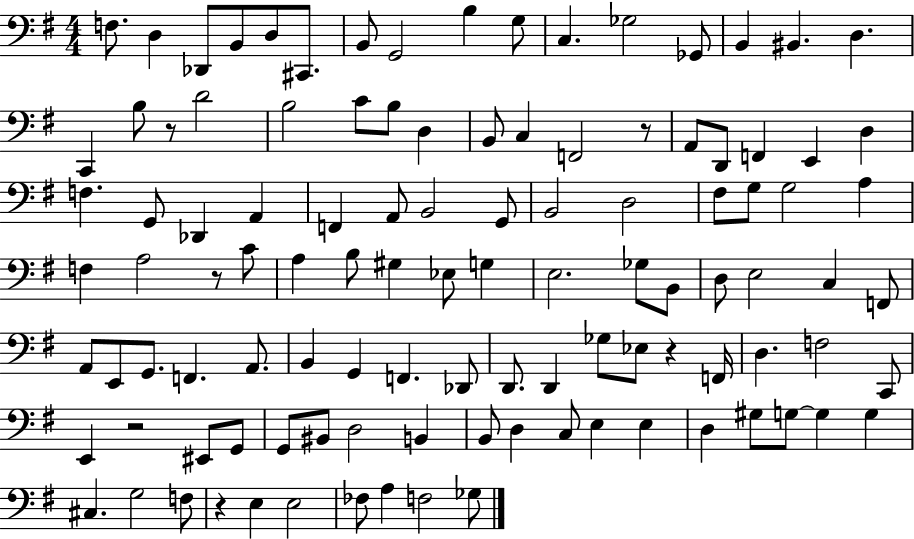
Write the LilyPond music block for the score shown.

{
  \clef bass
  \numericTimeSignature
  \time 4/4
  \key g \major
  f8. d4 des,8 b,8 d8 cis,8. | b,8 g,2 b4 g8 | c4. ges2 ges,8 | b,4 bis,4. d4. | \break c,4 b8 r8 d'2 | b2 c'8 b8 d4 | b,8 c4 f,2 r8 | a,8 d,8 f,4 e,4 d4 | \break f4. g,8 des,4 a,4 | f,4 a,8 b,2 g,8 | b,2 d2 | fis8 g8 g2 a4 | \break f4 a2 r8 c'8 | a4 b8 gis4 ees8 g4 | e2. ges8 b,8 | d8 e2 c4 f,8 | \break a,8 e,8 g,8. f,4. a,8. | b,4 g,4 f,4. des,8 | d,8. d,4 ges8 ees8 r4 f,16 | d4. f2 c,8 | \break e,4 r2 eis,8 g,8 | g,8 bis,8 d2 b,4 | b,8 d4 c8 e4 e4 | d4 gis8 g8~ g4 g4 | \break cis4. g2 f8 | r4 e4 e2 | fes8 a4 f2 ges8 | \bar "|."
}